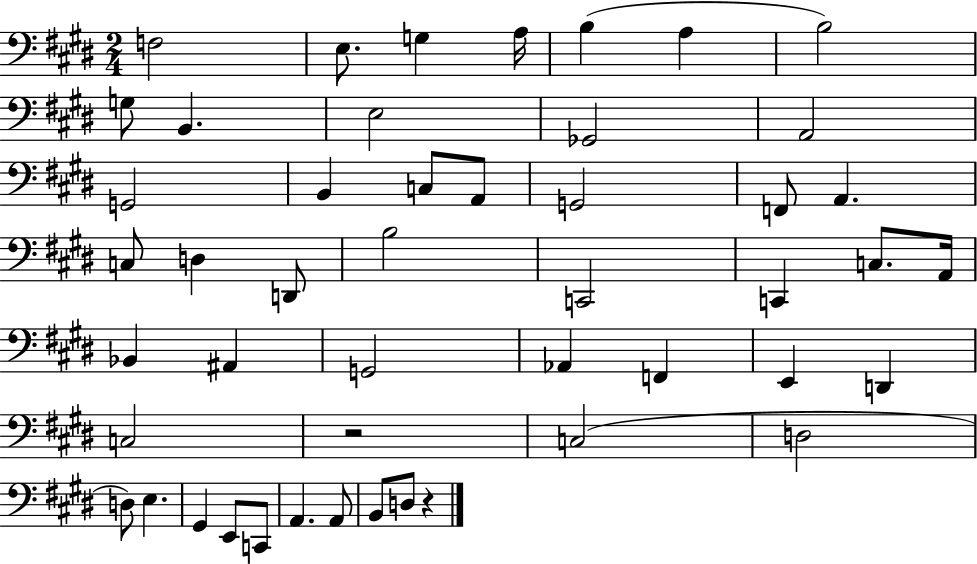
F3/h E3/e. G3/q A3/s B3/q A3/q B3/h G3/e B2/q. E3/h Gb2/h A2/h G2/h B2/q C3/e A2/e G2/h F2/e A2/q. C3/e D3/q D2/e B3/h C2/h C2/q C3/e. A2/s Bb2/q A#2/q G2/h Ab2/q F2/q E2/q D2/q C3/h R/h C3/h D3/h D3/e E3/q. G#2/q E2/e C2/e A2/q. A2/e B2/e D3/e R/q